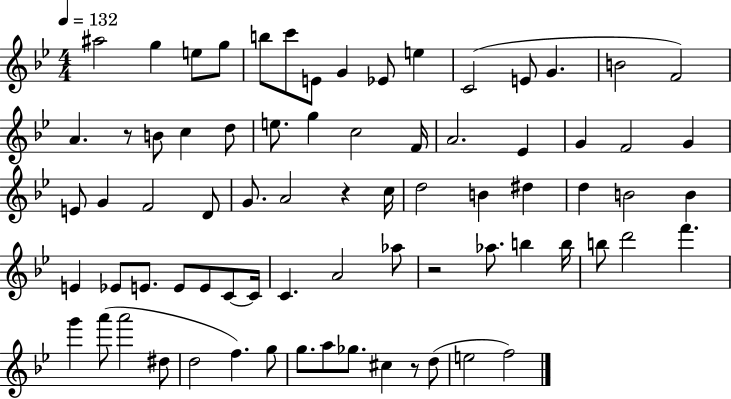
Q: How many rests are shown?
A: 4